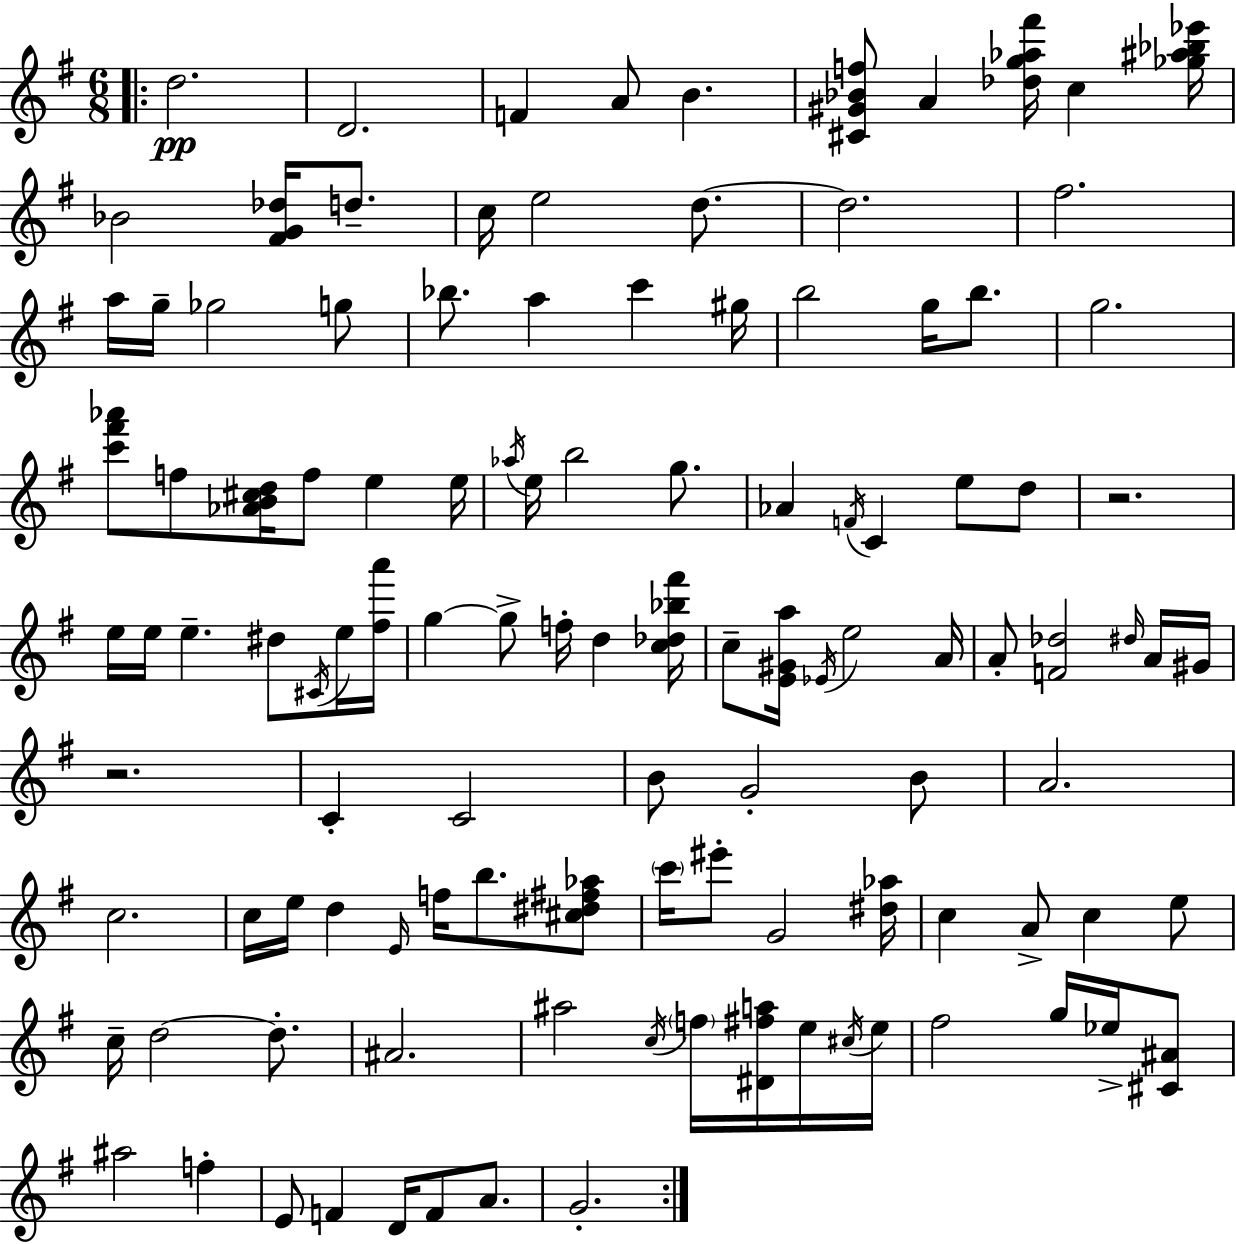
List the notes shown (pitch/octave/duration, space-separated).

D5/h. D4/h. F4/q A4/e B4/q. [C#4,G#4,Bb4,F5]/e A4/q [Db5,G5,Ab5,F#6]/s C5/q [Gb5,A#5,Bb5,Eb6]/s Bb4/h [F#4,G4,Db5]/s D5/e. C5/s E5/h D5/e. D5/h. F#5/h. A5/s G5/s Gb5/h G5/e Bb5/e. A5/q C6/q G#5/s B5/h G5/s B5/e. G5/h. [C6,F#6,Ab6]/e F5/e [Ab4,B4,C#5,D5]/s F5/e E5/q E5/s {Ab5/s} E5/s B5/h G5/e. Ab4/q {F4/s} C4/q E5/e D5/e R/h. E5/s E5/s E5/q. D#5/e {C#4/s} E5/s [F#5,A6]/s G5/q G5/e F5/s D5/q [C5,Db5,Bb5,F#6]/s C5/e [E4,G#4,A5]/s {Eb4/s} E5/h A4/s A4/e [F4,Db5]/h {D#5/s} A4/s G#4/s R/h. C4/q C4/h B4/e G4/h B4/e A4/h. C5/h. C5/s E5/s D5/q {E4/s} F5/s B5/e. [C#5,D#5,F#5,Ab5]/e C6/s E#6/e G4/h [D#5,Ab5]/s C5/q A4/e C5/q E5/e C5/s D5/h D5/e. A#4/h. A#5/h {C5/s} F5/s [D#4,F#5,A5]/s E5/s {C#5/s} E5/s F#5/h G5/s Eb5/s [C#4,A#4]/e A#5/h F5/q E4/e F4/q D4/s F4/e A4/e. G4/h.